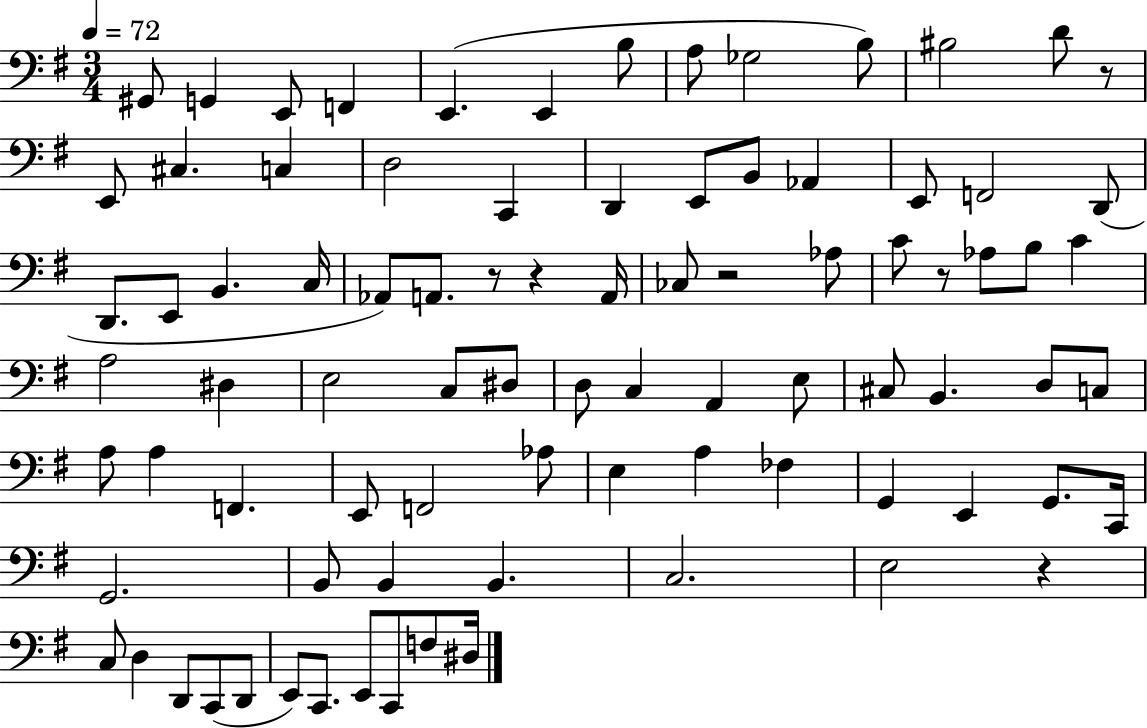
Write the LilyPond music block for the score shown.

{
  \clef bass
  \numericTimeSignature
  \time 3/4
  \key g \major
  \tempo 4 = 72
  gis,8 g,4 e,8 f,4 | e,4.( e,4 b8 | a8 ges2 b8) | bis2 d'8 r8 | \break e,8 cis4. c4 | d2 c,4 | d,4 e,8 b,8 aes,4 | e,8 f,2 d,8( | \break d,8. e,8 b,4. c16 | aes,8) a,8. r8 r4 a,16 | ces8 r2 aes8 | c'8 r8 aes8 b8 c'4 | \break a2 dis4 | e2 c8 dis8 | d8 c4 a,4 e8 | cis8 b,4. d8 c8 | \break a8 a4 f,4. | e,8 f,2 aes8 | e4 a4 fes4 | g,4 e,4 g,8. c,16 | \break g,2. | b,8 b,4 b,4. | c2. | e2 r4 | \break c8 d4 d,8 c,8( d,8 | e,8) c,8. e,8 c,8 f8 dis16 | \bar "|."
}